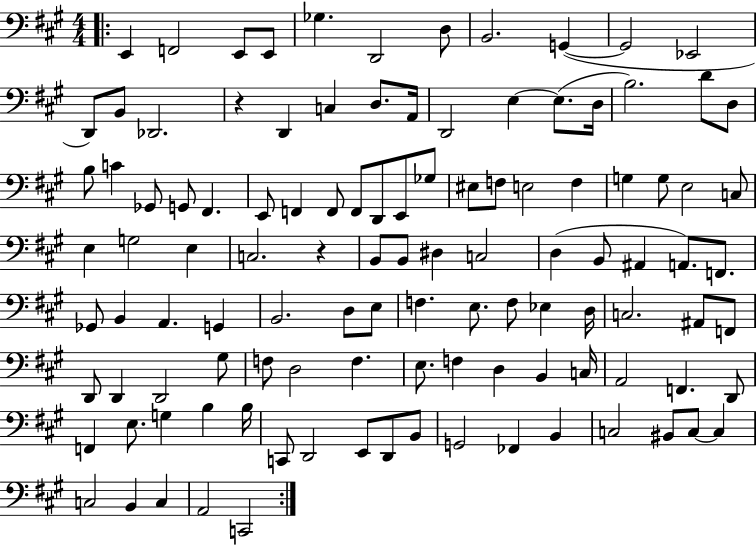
E2/q F2/h E2/e E2/e Gb3/q. D2/h D3/e B2/h. G2/q G2/h Eb2/h D2/e B2/e Db2/h. R/q D2/q C3/q D3/e. A2/s D2/h E3/q E3/e. D3/s B3/h. D4/e D3/e B3/e C4/q Gb2/e G2/e F#2/q. E2/e F2/q F2/e F2/e D2/e E2/e Gb3/e E#3/e F3/e E3/h F3/q G3/q G3/e E3/h C3/e E3/q G3/h E3/q C3/h. R/q B2/e B2/e D#3/q C3/h D3/q B2/e A#2/q A2/e. F2/e. Gb2/e B2/q A2/q. G2/q B2/h. D3/e E3/e F3/q. E3/e. F3/e Eb3/q D3/s C3/h. A#2/e F2/e D2/e D2/q D2/h G#3/e F3/e D3/h F3/q. E3/e. F3/q D3/q B2/q C3/s A2/h F2/q. D2/e F2/q E3/e. G3/q B3/q B3/s C2/e D2/h E2/e D2/e B2/e G2/h Fb2/q B2/q C3/h B#2/e C3/e C3/q C3/h B2/q C3/q A2/h C2/h